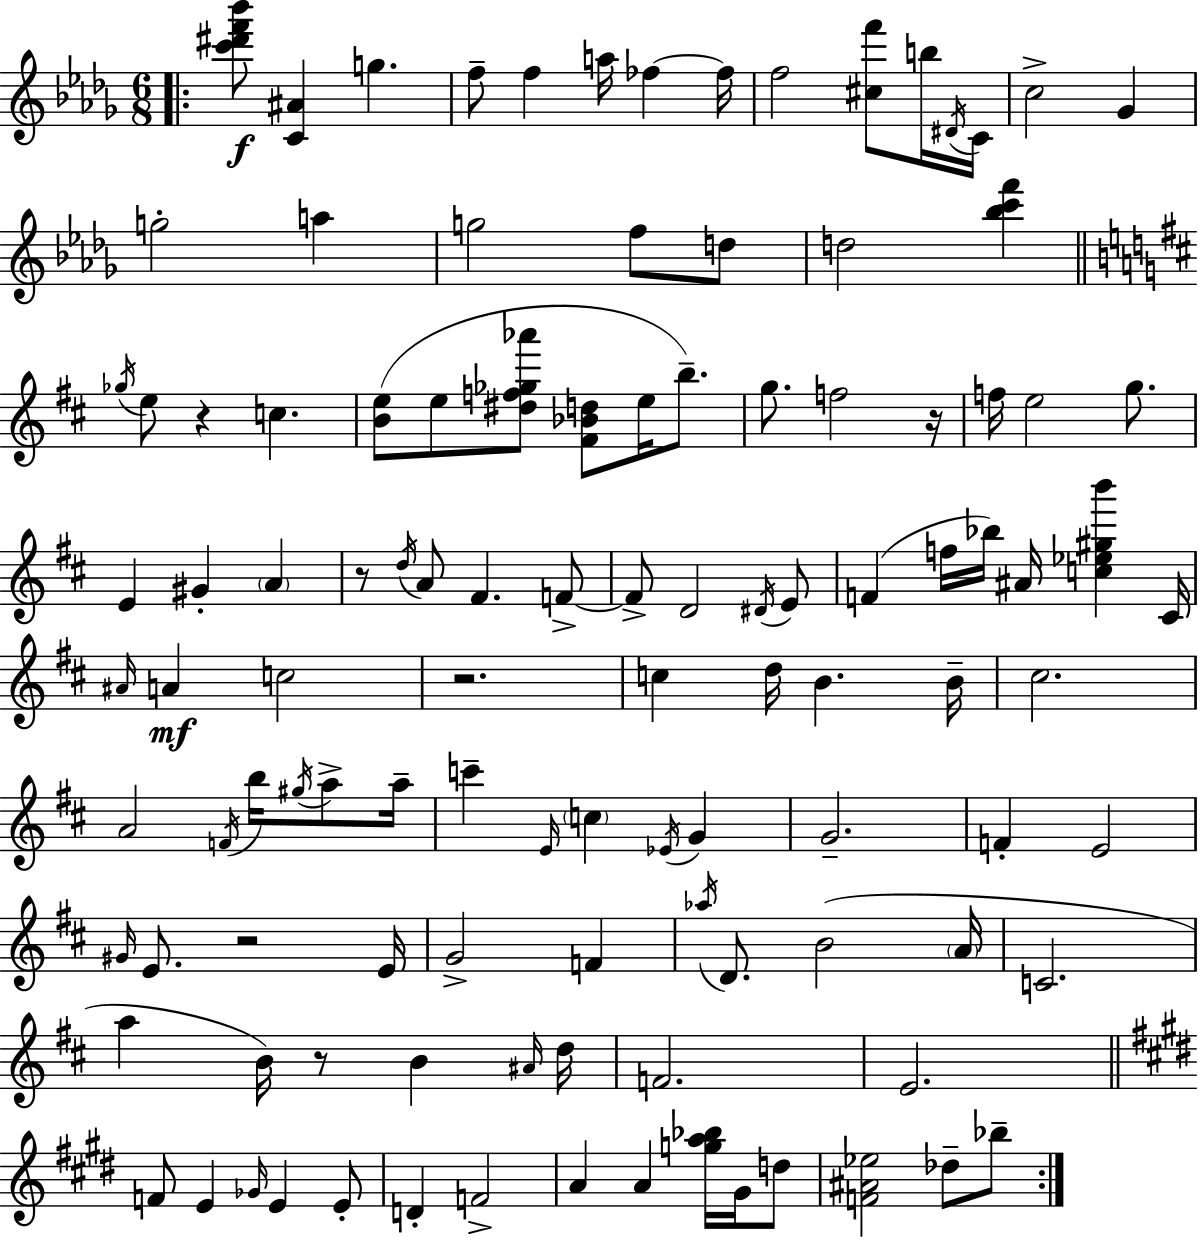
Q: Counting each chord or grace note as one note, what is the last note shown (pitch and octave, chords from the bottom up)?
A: Bb5